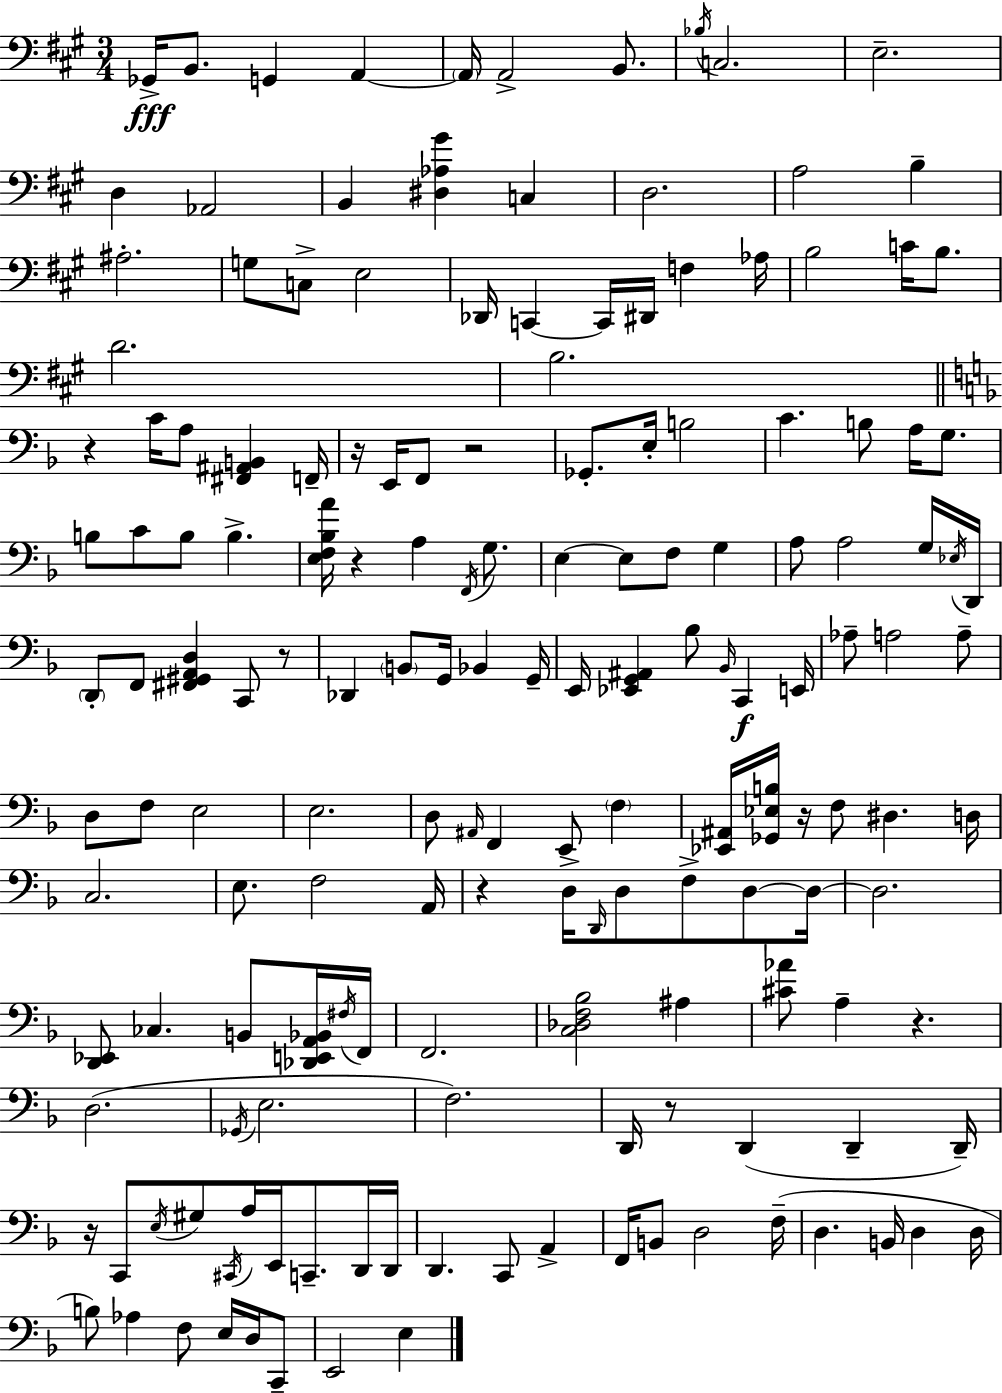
X:1
T:
M:3/4
L:1/8
K:A clef=bass
!fff!!accent!_G,,/2 B,,3/2 =G,,2 A,,2- | A,,/2 !accent!A,,4 B,,3/2 | {/_B,/2} =C,6 | !tenuto!E,6 |
D,2 _A,,4 | B,,2 [^D,_A,G]2 =C,2 | D,6 | A,4 !tenuto!B,2 |
.^A,6 | =G, !accent!=C, E,4 | _D,,/2 =C,,2- =C,,/2 ^D,,/2 =F,2 _A,/2 | B,4 =C/2 B,3/2 |
D6 | B,6 ||
K:Dm clef=bass
z2 C/2 A, [^F,,^A,,=B,,]2 !tenuto!=F,,/2 | z/2 E,,/2 F,, z4 | ._G,,3/2 .E,/2 =B,4 | C3 =B, A,/2 G,3/2 |
=B, C =B, !accent!=B,3 | [E,F,B,A]/2 z2 A,2 {/F,,/2} G,3/2 | E,2- E, F, G,2 | A, A,4 G,/2 {/_E,/2} D,,/2 |
.D,, F,, [^F,,^G,,A,,D,]2 C,, z | _D,,2 =B,, G,,/2 _B,,2 !tenuto!G,,/2 | E,,/2 [_E,,G,,^A,,]2 B, {B,,/2} !f!C,,2 =E,,/2 | !tenuto!_A, =A,4 !tenuto!=A, |
D, F, E,4 | E,6 | D, {^A,,/2} F,,2 E,, F,2 | [_E,,^A,,]/2 [_G,,_E,=B,]/2 z/2 F, ^D,3 =D,/2 |
C,6 | E,3/2 F,4 A,,/2 | z2 !accent!D,/2 {D,,/2} D, !accent!F, D,- D,/2- | D,6 |
[D,,_E,,] _C,3 =B,, [_D,,=E,,A,,_B,,]/2 {/^F,/2} =F,,/2 | F,,6 | [C,_D,F,B,]4 ^A,2 | [^C_A] !tenuto!=A,2 z3 |
(D,6 | {/_G,,/2} E,6 | F,6) | D,,/2 z (D,,2 !tenuto!D,,2 !tenuto!D,,/2) |
z/2 C,, {/E,/2} ^G, {/^C,,/2} A,/2 E,,/2 !tenuto!=C,,3/2 D,,/2 D,,/2 | D,,3 C,, !accent!A,,2 | F,,/2 =B,, D,4 (!tenuto!F,/2 | D,3 =B,,/2 D,2 D,/2 |
=B,) _A,2 F, E,/2 D,/2 !tenuto!C,, | E,,4 E,2 |]